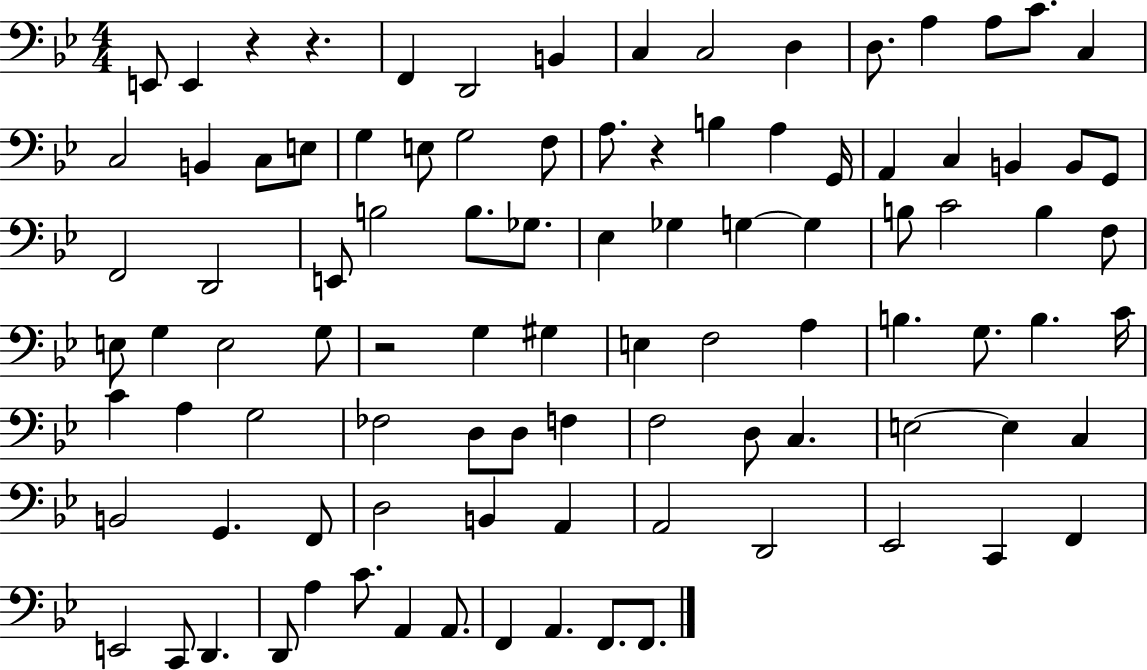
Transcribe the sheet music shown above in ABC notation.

X:1
T:
M:4/4
L:1/8
K:Bb clef=bass
=E,, =E,,2 z2 z3 | F,,2 D,,4 =B,,2 | C,2 C,4 D,2 | D,3/2 A,2 A, C3/2 C,2 |
C,4 =B,,2 C, =E, | G,2 =E, G,4 F, | A,3/2 z2 =B,2 A,2 G,,/2 | A,,2 C,2 =B,,2 =B,, G,, |
F,,4 D,,4 | =E,, =B,4 =B,3/2 _G,3/2 | E,2 _G,2 =G,2- =G,2 | =B, C4 =B,2 F, |
=E, G,2 =E,4 G, | z4 G,2 ^G,2 | =E,2 F,4 A,2 | =B,3 G,3/2 =B,3 C/2 |
C2 A,2 G,4 | _F,4 D, D, =F,2 | F,4 D, C,3 | =E,4- =E,2 C,2 |
=B,,4 G,,3 F,, | D,4 =B,,2 A,,2 | A,,4 D,,4 | E,,4 C,,2 F,,2 |
=E,,4 C,, D,,3 | D,, A,2 C3/2 A,,2 A,,3/2 | F,,2 A,,3 F,,3/2 F,,3/2 |]